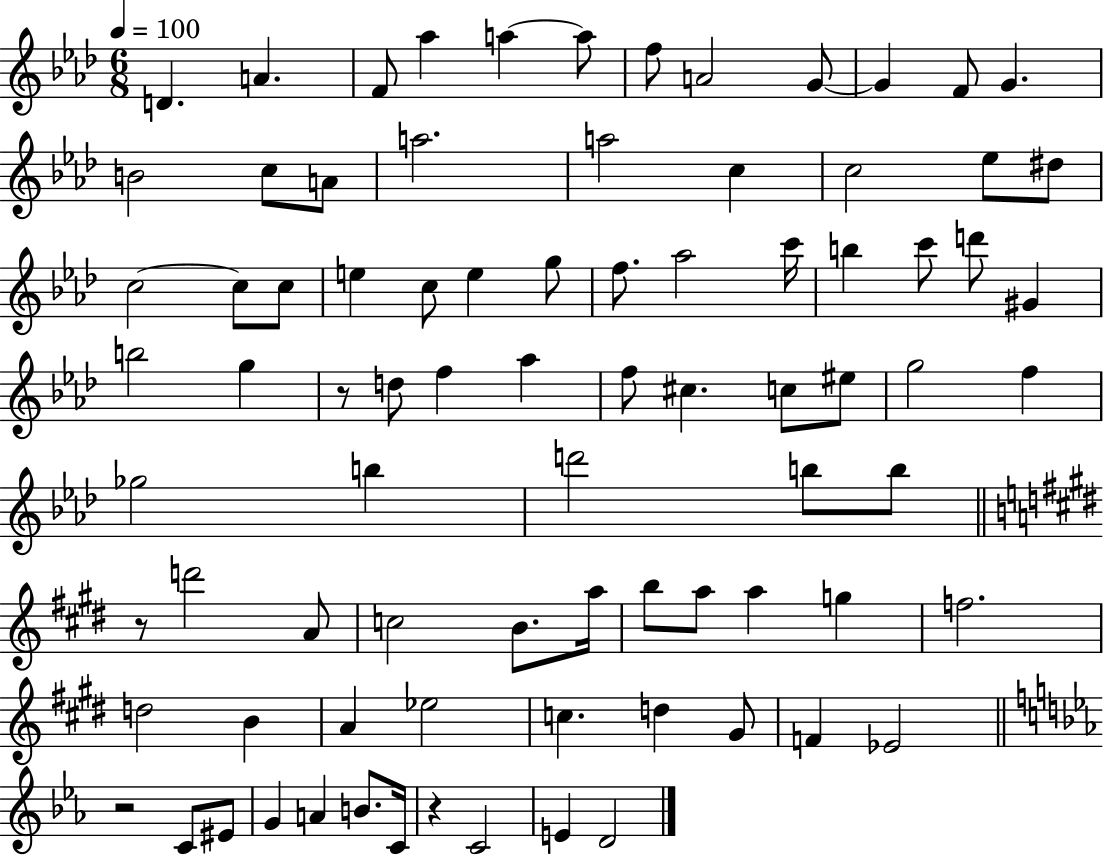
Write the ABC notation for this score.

X:1
T:
M:6/8
L:1/8
Q:1/4=100
K:Ab
=D3 =A3 | F a2 =a2- =a | f =A4 G- | G2 F G3 |
=B4 c =A | =a6 | =a4 c2 | c4 e ^d |
c4- c c | =e2 c =e2 g | f3/2 a4 c'/2 | =b2 c' =d' ^G2 |
=b4 g2 | z =d f2 a2 | f ^c3 =c ^e | g4 f2 |
_g4 =b2 | =d'4 =b =b ||
K:E
z =d'4 A | =c4 B3/2 a/2 | b a a2 =g2 | =f6 |
=d4 B2 | A2 _e4 | =c3 =d2 G | =F2 _E4 ||
K:Eb
z4 C ^E | G2 =A2 =B3/2 C/2 | z2 C4 | =E2 D4 |]